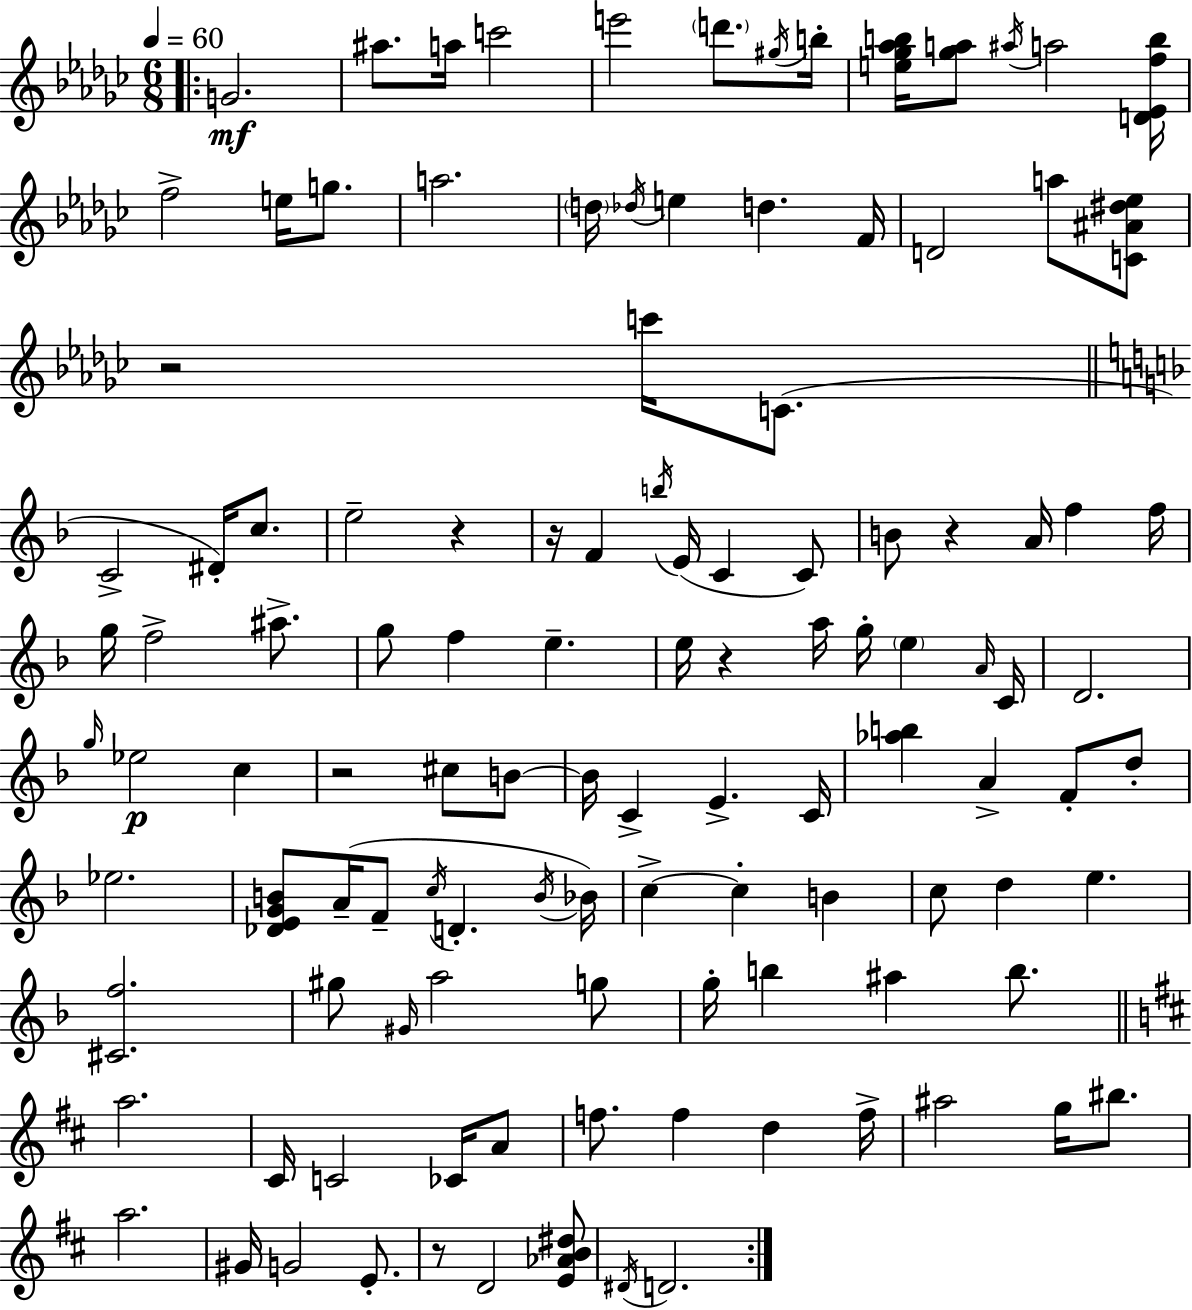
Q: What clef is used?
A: treble